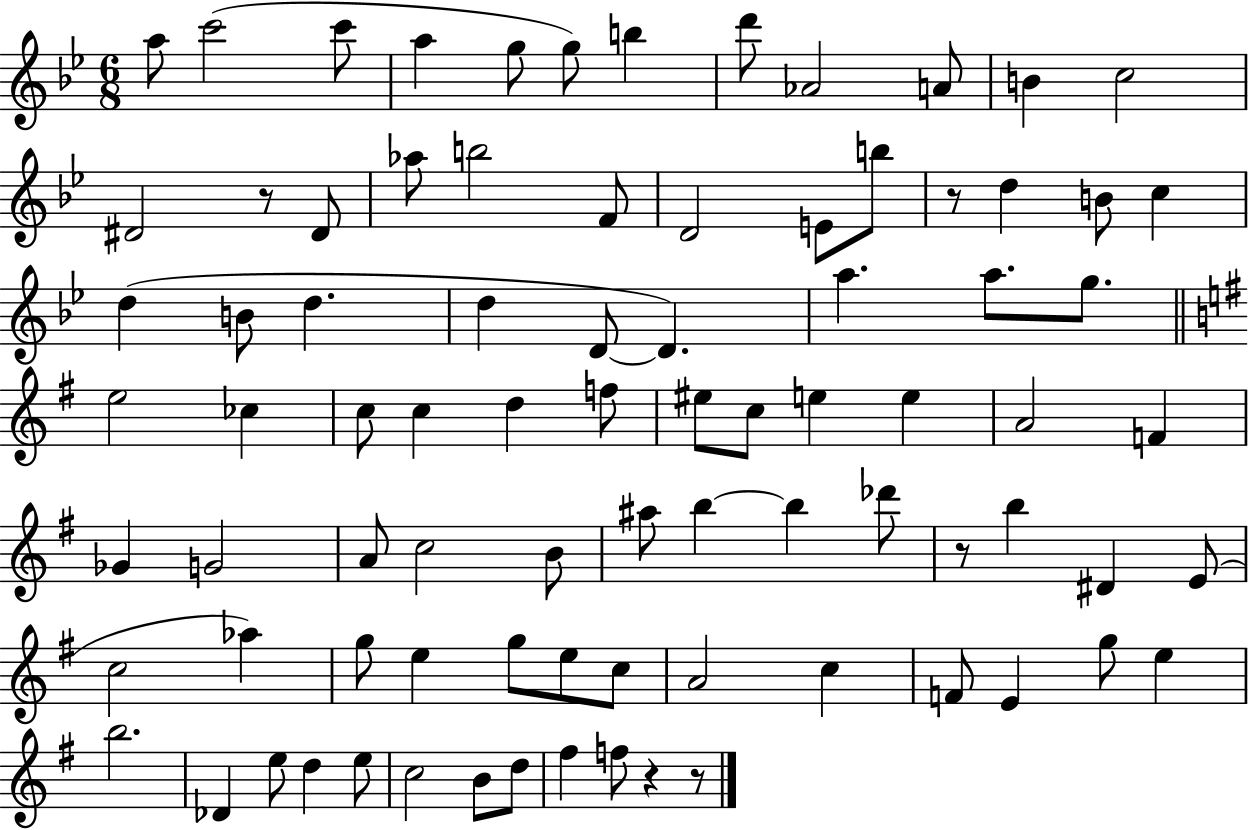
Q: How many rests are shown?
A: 5